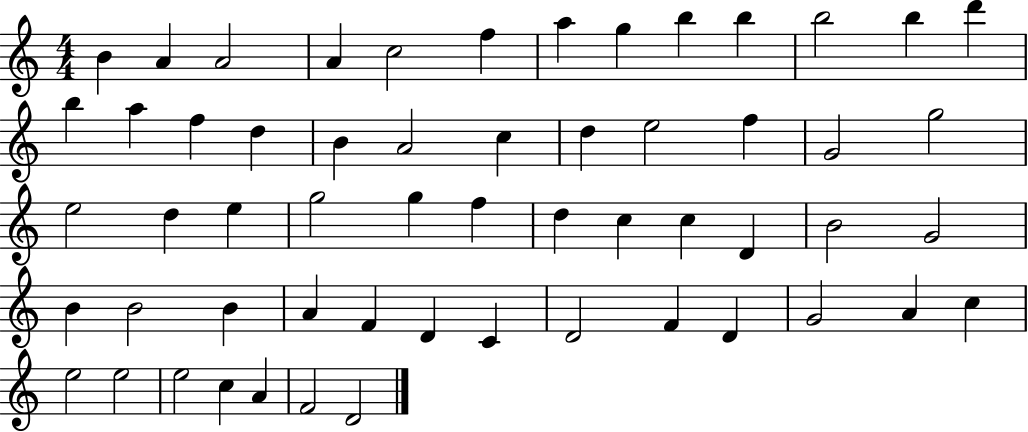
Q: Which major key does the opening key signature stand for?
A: C major